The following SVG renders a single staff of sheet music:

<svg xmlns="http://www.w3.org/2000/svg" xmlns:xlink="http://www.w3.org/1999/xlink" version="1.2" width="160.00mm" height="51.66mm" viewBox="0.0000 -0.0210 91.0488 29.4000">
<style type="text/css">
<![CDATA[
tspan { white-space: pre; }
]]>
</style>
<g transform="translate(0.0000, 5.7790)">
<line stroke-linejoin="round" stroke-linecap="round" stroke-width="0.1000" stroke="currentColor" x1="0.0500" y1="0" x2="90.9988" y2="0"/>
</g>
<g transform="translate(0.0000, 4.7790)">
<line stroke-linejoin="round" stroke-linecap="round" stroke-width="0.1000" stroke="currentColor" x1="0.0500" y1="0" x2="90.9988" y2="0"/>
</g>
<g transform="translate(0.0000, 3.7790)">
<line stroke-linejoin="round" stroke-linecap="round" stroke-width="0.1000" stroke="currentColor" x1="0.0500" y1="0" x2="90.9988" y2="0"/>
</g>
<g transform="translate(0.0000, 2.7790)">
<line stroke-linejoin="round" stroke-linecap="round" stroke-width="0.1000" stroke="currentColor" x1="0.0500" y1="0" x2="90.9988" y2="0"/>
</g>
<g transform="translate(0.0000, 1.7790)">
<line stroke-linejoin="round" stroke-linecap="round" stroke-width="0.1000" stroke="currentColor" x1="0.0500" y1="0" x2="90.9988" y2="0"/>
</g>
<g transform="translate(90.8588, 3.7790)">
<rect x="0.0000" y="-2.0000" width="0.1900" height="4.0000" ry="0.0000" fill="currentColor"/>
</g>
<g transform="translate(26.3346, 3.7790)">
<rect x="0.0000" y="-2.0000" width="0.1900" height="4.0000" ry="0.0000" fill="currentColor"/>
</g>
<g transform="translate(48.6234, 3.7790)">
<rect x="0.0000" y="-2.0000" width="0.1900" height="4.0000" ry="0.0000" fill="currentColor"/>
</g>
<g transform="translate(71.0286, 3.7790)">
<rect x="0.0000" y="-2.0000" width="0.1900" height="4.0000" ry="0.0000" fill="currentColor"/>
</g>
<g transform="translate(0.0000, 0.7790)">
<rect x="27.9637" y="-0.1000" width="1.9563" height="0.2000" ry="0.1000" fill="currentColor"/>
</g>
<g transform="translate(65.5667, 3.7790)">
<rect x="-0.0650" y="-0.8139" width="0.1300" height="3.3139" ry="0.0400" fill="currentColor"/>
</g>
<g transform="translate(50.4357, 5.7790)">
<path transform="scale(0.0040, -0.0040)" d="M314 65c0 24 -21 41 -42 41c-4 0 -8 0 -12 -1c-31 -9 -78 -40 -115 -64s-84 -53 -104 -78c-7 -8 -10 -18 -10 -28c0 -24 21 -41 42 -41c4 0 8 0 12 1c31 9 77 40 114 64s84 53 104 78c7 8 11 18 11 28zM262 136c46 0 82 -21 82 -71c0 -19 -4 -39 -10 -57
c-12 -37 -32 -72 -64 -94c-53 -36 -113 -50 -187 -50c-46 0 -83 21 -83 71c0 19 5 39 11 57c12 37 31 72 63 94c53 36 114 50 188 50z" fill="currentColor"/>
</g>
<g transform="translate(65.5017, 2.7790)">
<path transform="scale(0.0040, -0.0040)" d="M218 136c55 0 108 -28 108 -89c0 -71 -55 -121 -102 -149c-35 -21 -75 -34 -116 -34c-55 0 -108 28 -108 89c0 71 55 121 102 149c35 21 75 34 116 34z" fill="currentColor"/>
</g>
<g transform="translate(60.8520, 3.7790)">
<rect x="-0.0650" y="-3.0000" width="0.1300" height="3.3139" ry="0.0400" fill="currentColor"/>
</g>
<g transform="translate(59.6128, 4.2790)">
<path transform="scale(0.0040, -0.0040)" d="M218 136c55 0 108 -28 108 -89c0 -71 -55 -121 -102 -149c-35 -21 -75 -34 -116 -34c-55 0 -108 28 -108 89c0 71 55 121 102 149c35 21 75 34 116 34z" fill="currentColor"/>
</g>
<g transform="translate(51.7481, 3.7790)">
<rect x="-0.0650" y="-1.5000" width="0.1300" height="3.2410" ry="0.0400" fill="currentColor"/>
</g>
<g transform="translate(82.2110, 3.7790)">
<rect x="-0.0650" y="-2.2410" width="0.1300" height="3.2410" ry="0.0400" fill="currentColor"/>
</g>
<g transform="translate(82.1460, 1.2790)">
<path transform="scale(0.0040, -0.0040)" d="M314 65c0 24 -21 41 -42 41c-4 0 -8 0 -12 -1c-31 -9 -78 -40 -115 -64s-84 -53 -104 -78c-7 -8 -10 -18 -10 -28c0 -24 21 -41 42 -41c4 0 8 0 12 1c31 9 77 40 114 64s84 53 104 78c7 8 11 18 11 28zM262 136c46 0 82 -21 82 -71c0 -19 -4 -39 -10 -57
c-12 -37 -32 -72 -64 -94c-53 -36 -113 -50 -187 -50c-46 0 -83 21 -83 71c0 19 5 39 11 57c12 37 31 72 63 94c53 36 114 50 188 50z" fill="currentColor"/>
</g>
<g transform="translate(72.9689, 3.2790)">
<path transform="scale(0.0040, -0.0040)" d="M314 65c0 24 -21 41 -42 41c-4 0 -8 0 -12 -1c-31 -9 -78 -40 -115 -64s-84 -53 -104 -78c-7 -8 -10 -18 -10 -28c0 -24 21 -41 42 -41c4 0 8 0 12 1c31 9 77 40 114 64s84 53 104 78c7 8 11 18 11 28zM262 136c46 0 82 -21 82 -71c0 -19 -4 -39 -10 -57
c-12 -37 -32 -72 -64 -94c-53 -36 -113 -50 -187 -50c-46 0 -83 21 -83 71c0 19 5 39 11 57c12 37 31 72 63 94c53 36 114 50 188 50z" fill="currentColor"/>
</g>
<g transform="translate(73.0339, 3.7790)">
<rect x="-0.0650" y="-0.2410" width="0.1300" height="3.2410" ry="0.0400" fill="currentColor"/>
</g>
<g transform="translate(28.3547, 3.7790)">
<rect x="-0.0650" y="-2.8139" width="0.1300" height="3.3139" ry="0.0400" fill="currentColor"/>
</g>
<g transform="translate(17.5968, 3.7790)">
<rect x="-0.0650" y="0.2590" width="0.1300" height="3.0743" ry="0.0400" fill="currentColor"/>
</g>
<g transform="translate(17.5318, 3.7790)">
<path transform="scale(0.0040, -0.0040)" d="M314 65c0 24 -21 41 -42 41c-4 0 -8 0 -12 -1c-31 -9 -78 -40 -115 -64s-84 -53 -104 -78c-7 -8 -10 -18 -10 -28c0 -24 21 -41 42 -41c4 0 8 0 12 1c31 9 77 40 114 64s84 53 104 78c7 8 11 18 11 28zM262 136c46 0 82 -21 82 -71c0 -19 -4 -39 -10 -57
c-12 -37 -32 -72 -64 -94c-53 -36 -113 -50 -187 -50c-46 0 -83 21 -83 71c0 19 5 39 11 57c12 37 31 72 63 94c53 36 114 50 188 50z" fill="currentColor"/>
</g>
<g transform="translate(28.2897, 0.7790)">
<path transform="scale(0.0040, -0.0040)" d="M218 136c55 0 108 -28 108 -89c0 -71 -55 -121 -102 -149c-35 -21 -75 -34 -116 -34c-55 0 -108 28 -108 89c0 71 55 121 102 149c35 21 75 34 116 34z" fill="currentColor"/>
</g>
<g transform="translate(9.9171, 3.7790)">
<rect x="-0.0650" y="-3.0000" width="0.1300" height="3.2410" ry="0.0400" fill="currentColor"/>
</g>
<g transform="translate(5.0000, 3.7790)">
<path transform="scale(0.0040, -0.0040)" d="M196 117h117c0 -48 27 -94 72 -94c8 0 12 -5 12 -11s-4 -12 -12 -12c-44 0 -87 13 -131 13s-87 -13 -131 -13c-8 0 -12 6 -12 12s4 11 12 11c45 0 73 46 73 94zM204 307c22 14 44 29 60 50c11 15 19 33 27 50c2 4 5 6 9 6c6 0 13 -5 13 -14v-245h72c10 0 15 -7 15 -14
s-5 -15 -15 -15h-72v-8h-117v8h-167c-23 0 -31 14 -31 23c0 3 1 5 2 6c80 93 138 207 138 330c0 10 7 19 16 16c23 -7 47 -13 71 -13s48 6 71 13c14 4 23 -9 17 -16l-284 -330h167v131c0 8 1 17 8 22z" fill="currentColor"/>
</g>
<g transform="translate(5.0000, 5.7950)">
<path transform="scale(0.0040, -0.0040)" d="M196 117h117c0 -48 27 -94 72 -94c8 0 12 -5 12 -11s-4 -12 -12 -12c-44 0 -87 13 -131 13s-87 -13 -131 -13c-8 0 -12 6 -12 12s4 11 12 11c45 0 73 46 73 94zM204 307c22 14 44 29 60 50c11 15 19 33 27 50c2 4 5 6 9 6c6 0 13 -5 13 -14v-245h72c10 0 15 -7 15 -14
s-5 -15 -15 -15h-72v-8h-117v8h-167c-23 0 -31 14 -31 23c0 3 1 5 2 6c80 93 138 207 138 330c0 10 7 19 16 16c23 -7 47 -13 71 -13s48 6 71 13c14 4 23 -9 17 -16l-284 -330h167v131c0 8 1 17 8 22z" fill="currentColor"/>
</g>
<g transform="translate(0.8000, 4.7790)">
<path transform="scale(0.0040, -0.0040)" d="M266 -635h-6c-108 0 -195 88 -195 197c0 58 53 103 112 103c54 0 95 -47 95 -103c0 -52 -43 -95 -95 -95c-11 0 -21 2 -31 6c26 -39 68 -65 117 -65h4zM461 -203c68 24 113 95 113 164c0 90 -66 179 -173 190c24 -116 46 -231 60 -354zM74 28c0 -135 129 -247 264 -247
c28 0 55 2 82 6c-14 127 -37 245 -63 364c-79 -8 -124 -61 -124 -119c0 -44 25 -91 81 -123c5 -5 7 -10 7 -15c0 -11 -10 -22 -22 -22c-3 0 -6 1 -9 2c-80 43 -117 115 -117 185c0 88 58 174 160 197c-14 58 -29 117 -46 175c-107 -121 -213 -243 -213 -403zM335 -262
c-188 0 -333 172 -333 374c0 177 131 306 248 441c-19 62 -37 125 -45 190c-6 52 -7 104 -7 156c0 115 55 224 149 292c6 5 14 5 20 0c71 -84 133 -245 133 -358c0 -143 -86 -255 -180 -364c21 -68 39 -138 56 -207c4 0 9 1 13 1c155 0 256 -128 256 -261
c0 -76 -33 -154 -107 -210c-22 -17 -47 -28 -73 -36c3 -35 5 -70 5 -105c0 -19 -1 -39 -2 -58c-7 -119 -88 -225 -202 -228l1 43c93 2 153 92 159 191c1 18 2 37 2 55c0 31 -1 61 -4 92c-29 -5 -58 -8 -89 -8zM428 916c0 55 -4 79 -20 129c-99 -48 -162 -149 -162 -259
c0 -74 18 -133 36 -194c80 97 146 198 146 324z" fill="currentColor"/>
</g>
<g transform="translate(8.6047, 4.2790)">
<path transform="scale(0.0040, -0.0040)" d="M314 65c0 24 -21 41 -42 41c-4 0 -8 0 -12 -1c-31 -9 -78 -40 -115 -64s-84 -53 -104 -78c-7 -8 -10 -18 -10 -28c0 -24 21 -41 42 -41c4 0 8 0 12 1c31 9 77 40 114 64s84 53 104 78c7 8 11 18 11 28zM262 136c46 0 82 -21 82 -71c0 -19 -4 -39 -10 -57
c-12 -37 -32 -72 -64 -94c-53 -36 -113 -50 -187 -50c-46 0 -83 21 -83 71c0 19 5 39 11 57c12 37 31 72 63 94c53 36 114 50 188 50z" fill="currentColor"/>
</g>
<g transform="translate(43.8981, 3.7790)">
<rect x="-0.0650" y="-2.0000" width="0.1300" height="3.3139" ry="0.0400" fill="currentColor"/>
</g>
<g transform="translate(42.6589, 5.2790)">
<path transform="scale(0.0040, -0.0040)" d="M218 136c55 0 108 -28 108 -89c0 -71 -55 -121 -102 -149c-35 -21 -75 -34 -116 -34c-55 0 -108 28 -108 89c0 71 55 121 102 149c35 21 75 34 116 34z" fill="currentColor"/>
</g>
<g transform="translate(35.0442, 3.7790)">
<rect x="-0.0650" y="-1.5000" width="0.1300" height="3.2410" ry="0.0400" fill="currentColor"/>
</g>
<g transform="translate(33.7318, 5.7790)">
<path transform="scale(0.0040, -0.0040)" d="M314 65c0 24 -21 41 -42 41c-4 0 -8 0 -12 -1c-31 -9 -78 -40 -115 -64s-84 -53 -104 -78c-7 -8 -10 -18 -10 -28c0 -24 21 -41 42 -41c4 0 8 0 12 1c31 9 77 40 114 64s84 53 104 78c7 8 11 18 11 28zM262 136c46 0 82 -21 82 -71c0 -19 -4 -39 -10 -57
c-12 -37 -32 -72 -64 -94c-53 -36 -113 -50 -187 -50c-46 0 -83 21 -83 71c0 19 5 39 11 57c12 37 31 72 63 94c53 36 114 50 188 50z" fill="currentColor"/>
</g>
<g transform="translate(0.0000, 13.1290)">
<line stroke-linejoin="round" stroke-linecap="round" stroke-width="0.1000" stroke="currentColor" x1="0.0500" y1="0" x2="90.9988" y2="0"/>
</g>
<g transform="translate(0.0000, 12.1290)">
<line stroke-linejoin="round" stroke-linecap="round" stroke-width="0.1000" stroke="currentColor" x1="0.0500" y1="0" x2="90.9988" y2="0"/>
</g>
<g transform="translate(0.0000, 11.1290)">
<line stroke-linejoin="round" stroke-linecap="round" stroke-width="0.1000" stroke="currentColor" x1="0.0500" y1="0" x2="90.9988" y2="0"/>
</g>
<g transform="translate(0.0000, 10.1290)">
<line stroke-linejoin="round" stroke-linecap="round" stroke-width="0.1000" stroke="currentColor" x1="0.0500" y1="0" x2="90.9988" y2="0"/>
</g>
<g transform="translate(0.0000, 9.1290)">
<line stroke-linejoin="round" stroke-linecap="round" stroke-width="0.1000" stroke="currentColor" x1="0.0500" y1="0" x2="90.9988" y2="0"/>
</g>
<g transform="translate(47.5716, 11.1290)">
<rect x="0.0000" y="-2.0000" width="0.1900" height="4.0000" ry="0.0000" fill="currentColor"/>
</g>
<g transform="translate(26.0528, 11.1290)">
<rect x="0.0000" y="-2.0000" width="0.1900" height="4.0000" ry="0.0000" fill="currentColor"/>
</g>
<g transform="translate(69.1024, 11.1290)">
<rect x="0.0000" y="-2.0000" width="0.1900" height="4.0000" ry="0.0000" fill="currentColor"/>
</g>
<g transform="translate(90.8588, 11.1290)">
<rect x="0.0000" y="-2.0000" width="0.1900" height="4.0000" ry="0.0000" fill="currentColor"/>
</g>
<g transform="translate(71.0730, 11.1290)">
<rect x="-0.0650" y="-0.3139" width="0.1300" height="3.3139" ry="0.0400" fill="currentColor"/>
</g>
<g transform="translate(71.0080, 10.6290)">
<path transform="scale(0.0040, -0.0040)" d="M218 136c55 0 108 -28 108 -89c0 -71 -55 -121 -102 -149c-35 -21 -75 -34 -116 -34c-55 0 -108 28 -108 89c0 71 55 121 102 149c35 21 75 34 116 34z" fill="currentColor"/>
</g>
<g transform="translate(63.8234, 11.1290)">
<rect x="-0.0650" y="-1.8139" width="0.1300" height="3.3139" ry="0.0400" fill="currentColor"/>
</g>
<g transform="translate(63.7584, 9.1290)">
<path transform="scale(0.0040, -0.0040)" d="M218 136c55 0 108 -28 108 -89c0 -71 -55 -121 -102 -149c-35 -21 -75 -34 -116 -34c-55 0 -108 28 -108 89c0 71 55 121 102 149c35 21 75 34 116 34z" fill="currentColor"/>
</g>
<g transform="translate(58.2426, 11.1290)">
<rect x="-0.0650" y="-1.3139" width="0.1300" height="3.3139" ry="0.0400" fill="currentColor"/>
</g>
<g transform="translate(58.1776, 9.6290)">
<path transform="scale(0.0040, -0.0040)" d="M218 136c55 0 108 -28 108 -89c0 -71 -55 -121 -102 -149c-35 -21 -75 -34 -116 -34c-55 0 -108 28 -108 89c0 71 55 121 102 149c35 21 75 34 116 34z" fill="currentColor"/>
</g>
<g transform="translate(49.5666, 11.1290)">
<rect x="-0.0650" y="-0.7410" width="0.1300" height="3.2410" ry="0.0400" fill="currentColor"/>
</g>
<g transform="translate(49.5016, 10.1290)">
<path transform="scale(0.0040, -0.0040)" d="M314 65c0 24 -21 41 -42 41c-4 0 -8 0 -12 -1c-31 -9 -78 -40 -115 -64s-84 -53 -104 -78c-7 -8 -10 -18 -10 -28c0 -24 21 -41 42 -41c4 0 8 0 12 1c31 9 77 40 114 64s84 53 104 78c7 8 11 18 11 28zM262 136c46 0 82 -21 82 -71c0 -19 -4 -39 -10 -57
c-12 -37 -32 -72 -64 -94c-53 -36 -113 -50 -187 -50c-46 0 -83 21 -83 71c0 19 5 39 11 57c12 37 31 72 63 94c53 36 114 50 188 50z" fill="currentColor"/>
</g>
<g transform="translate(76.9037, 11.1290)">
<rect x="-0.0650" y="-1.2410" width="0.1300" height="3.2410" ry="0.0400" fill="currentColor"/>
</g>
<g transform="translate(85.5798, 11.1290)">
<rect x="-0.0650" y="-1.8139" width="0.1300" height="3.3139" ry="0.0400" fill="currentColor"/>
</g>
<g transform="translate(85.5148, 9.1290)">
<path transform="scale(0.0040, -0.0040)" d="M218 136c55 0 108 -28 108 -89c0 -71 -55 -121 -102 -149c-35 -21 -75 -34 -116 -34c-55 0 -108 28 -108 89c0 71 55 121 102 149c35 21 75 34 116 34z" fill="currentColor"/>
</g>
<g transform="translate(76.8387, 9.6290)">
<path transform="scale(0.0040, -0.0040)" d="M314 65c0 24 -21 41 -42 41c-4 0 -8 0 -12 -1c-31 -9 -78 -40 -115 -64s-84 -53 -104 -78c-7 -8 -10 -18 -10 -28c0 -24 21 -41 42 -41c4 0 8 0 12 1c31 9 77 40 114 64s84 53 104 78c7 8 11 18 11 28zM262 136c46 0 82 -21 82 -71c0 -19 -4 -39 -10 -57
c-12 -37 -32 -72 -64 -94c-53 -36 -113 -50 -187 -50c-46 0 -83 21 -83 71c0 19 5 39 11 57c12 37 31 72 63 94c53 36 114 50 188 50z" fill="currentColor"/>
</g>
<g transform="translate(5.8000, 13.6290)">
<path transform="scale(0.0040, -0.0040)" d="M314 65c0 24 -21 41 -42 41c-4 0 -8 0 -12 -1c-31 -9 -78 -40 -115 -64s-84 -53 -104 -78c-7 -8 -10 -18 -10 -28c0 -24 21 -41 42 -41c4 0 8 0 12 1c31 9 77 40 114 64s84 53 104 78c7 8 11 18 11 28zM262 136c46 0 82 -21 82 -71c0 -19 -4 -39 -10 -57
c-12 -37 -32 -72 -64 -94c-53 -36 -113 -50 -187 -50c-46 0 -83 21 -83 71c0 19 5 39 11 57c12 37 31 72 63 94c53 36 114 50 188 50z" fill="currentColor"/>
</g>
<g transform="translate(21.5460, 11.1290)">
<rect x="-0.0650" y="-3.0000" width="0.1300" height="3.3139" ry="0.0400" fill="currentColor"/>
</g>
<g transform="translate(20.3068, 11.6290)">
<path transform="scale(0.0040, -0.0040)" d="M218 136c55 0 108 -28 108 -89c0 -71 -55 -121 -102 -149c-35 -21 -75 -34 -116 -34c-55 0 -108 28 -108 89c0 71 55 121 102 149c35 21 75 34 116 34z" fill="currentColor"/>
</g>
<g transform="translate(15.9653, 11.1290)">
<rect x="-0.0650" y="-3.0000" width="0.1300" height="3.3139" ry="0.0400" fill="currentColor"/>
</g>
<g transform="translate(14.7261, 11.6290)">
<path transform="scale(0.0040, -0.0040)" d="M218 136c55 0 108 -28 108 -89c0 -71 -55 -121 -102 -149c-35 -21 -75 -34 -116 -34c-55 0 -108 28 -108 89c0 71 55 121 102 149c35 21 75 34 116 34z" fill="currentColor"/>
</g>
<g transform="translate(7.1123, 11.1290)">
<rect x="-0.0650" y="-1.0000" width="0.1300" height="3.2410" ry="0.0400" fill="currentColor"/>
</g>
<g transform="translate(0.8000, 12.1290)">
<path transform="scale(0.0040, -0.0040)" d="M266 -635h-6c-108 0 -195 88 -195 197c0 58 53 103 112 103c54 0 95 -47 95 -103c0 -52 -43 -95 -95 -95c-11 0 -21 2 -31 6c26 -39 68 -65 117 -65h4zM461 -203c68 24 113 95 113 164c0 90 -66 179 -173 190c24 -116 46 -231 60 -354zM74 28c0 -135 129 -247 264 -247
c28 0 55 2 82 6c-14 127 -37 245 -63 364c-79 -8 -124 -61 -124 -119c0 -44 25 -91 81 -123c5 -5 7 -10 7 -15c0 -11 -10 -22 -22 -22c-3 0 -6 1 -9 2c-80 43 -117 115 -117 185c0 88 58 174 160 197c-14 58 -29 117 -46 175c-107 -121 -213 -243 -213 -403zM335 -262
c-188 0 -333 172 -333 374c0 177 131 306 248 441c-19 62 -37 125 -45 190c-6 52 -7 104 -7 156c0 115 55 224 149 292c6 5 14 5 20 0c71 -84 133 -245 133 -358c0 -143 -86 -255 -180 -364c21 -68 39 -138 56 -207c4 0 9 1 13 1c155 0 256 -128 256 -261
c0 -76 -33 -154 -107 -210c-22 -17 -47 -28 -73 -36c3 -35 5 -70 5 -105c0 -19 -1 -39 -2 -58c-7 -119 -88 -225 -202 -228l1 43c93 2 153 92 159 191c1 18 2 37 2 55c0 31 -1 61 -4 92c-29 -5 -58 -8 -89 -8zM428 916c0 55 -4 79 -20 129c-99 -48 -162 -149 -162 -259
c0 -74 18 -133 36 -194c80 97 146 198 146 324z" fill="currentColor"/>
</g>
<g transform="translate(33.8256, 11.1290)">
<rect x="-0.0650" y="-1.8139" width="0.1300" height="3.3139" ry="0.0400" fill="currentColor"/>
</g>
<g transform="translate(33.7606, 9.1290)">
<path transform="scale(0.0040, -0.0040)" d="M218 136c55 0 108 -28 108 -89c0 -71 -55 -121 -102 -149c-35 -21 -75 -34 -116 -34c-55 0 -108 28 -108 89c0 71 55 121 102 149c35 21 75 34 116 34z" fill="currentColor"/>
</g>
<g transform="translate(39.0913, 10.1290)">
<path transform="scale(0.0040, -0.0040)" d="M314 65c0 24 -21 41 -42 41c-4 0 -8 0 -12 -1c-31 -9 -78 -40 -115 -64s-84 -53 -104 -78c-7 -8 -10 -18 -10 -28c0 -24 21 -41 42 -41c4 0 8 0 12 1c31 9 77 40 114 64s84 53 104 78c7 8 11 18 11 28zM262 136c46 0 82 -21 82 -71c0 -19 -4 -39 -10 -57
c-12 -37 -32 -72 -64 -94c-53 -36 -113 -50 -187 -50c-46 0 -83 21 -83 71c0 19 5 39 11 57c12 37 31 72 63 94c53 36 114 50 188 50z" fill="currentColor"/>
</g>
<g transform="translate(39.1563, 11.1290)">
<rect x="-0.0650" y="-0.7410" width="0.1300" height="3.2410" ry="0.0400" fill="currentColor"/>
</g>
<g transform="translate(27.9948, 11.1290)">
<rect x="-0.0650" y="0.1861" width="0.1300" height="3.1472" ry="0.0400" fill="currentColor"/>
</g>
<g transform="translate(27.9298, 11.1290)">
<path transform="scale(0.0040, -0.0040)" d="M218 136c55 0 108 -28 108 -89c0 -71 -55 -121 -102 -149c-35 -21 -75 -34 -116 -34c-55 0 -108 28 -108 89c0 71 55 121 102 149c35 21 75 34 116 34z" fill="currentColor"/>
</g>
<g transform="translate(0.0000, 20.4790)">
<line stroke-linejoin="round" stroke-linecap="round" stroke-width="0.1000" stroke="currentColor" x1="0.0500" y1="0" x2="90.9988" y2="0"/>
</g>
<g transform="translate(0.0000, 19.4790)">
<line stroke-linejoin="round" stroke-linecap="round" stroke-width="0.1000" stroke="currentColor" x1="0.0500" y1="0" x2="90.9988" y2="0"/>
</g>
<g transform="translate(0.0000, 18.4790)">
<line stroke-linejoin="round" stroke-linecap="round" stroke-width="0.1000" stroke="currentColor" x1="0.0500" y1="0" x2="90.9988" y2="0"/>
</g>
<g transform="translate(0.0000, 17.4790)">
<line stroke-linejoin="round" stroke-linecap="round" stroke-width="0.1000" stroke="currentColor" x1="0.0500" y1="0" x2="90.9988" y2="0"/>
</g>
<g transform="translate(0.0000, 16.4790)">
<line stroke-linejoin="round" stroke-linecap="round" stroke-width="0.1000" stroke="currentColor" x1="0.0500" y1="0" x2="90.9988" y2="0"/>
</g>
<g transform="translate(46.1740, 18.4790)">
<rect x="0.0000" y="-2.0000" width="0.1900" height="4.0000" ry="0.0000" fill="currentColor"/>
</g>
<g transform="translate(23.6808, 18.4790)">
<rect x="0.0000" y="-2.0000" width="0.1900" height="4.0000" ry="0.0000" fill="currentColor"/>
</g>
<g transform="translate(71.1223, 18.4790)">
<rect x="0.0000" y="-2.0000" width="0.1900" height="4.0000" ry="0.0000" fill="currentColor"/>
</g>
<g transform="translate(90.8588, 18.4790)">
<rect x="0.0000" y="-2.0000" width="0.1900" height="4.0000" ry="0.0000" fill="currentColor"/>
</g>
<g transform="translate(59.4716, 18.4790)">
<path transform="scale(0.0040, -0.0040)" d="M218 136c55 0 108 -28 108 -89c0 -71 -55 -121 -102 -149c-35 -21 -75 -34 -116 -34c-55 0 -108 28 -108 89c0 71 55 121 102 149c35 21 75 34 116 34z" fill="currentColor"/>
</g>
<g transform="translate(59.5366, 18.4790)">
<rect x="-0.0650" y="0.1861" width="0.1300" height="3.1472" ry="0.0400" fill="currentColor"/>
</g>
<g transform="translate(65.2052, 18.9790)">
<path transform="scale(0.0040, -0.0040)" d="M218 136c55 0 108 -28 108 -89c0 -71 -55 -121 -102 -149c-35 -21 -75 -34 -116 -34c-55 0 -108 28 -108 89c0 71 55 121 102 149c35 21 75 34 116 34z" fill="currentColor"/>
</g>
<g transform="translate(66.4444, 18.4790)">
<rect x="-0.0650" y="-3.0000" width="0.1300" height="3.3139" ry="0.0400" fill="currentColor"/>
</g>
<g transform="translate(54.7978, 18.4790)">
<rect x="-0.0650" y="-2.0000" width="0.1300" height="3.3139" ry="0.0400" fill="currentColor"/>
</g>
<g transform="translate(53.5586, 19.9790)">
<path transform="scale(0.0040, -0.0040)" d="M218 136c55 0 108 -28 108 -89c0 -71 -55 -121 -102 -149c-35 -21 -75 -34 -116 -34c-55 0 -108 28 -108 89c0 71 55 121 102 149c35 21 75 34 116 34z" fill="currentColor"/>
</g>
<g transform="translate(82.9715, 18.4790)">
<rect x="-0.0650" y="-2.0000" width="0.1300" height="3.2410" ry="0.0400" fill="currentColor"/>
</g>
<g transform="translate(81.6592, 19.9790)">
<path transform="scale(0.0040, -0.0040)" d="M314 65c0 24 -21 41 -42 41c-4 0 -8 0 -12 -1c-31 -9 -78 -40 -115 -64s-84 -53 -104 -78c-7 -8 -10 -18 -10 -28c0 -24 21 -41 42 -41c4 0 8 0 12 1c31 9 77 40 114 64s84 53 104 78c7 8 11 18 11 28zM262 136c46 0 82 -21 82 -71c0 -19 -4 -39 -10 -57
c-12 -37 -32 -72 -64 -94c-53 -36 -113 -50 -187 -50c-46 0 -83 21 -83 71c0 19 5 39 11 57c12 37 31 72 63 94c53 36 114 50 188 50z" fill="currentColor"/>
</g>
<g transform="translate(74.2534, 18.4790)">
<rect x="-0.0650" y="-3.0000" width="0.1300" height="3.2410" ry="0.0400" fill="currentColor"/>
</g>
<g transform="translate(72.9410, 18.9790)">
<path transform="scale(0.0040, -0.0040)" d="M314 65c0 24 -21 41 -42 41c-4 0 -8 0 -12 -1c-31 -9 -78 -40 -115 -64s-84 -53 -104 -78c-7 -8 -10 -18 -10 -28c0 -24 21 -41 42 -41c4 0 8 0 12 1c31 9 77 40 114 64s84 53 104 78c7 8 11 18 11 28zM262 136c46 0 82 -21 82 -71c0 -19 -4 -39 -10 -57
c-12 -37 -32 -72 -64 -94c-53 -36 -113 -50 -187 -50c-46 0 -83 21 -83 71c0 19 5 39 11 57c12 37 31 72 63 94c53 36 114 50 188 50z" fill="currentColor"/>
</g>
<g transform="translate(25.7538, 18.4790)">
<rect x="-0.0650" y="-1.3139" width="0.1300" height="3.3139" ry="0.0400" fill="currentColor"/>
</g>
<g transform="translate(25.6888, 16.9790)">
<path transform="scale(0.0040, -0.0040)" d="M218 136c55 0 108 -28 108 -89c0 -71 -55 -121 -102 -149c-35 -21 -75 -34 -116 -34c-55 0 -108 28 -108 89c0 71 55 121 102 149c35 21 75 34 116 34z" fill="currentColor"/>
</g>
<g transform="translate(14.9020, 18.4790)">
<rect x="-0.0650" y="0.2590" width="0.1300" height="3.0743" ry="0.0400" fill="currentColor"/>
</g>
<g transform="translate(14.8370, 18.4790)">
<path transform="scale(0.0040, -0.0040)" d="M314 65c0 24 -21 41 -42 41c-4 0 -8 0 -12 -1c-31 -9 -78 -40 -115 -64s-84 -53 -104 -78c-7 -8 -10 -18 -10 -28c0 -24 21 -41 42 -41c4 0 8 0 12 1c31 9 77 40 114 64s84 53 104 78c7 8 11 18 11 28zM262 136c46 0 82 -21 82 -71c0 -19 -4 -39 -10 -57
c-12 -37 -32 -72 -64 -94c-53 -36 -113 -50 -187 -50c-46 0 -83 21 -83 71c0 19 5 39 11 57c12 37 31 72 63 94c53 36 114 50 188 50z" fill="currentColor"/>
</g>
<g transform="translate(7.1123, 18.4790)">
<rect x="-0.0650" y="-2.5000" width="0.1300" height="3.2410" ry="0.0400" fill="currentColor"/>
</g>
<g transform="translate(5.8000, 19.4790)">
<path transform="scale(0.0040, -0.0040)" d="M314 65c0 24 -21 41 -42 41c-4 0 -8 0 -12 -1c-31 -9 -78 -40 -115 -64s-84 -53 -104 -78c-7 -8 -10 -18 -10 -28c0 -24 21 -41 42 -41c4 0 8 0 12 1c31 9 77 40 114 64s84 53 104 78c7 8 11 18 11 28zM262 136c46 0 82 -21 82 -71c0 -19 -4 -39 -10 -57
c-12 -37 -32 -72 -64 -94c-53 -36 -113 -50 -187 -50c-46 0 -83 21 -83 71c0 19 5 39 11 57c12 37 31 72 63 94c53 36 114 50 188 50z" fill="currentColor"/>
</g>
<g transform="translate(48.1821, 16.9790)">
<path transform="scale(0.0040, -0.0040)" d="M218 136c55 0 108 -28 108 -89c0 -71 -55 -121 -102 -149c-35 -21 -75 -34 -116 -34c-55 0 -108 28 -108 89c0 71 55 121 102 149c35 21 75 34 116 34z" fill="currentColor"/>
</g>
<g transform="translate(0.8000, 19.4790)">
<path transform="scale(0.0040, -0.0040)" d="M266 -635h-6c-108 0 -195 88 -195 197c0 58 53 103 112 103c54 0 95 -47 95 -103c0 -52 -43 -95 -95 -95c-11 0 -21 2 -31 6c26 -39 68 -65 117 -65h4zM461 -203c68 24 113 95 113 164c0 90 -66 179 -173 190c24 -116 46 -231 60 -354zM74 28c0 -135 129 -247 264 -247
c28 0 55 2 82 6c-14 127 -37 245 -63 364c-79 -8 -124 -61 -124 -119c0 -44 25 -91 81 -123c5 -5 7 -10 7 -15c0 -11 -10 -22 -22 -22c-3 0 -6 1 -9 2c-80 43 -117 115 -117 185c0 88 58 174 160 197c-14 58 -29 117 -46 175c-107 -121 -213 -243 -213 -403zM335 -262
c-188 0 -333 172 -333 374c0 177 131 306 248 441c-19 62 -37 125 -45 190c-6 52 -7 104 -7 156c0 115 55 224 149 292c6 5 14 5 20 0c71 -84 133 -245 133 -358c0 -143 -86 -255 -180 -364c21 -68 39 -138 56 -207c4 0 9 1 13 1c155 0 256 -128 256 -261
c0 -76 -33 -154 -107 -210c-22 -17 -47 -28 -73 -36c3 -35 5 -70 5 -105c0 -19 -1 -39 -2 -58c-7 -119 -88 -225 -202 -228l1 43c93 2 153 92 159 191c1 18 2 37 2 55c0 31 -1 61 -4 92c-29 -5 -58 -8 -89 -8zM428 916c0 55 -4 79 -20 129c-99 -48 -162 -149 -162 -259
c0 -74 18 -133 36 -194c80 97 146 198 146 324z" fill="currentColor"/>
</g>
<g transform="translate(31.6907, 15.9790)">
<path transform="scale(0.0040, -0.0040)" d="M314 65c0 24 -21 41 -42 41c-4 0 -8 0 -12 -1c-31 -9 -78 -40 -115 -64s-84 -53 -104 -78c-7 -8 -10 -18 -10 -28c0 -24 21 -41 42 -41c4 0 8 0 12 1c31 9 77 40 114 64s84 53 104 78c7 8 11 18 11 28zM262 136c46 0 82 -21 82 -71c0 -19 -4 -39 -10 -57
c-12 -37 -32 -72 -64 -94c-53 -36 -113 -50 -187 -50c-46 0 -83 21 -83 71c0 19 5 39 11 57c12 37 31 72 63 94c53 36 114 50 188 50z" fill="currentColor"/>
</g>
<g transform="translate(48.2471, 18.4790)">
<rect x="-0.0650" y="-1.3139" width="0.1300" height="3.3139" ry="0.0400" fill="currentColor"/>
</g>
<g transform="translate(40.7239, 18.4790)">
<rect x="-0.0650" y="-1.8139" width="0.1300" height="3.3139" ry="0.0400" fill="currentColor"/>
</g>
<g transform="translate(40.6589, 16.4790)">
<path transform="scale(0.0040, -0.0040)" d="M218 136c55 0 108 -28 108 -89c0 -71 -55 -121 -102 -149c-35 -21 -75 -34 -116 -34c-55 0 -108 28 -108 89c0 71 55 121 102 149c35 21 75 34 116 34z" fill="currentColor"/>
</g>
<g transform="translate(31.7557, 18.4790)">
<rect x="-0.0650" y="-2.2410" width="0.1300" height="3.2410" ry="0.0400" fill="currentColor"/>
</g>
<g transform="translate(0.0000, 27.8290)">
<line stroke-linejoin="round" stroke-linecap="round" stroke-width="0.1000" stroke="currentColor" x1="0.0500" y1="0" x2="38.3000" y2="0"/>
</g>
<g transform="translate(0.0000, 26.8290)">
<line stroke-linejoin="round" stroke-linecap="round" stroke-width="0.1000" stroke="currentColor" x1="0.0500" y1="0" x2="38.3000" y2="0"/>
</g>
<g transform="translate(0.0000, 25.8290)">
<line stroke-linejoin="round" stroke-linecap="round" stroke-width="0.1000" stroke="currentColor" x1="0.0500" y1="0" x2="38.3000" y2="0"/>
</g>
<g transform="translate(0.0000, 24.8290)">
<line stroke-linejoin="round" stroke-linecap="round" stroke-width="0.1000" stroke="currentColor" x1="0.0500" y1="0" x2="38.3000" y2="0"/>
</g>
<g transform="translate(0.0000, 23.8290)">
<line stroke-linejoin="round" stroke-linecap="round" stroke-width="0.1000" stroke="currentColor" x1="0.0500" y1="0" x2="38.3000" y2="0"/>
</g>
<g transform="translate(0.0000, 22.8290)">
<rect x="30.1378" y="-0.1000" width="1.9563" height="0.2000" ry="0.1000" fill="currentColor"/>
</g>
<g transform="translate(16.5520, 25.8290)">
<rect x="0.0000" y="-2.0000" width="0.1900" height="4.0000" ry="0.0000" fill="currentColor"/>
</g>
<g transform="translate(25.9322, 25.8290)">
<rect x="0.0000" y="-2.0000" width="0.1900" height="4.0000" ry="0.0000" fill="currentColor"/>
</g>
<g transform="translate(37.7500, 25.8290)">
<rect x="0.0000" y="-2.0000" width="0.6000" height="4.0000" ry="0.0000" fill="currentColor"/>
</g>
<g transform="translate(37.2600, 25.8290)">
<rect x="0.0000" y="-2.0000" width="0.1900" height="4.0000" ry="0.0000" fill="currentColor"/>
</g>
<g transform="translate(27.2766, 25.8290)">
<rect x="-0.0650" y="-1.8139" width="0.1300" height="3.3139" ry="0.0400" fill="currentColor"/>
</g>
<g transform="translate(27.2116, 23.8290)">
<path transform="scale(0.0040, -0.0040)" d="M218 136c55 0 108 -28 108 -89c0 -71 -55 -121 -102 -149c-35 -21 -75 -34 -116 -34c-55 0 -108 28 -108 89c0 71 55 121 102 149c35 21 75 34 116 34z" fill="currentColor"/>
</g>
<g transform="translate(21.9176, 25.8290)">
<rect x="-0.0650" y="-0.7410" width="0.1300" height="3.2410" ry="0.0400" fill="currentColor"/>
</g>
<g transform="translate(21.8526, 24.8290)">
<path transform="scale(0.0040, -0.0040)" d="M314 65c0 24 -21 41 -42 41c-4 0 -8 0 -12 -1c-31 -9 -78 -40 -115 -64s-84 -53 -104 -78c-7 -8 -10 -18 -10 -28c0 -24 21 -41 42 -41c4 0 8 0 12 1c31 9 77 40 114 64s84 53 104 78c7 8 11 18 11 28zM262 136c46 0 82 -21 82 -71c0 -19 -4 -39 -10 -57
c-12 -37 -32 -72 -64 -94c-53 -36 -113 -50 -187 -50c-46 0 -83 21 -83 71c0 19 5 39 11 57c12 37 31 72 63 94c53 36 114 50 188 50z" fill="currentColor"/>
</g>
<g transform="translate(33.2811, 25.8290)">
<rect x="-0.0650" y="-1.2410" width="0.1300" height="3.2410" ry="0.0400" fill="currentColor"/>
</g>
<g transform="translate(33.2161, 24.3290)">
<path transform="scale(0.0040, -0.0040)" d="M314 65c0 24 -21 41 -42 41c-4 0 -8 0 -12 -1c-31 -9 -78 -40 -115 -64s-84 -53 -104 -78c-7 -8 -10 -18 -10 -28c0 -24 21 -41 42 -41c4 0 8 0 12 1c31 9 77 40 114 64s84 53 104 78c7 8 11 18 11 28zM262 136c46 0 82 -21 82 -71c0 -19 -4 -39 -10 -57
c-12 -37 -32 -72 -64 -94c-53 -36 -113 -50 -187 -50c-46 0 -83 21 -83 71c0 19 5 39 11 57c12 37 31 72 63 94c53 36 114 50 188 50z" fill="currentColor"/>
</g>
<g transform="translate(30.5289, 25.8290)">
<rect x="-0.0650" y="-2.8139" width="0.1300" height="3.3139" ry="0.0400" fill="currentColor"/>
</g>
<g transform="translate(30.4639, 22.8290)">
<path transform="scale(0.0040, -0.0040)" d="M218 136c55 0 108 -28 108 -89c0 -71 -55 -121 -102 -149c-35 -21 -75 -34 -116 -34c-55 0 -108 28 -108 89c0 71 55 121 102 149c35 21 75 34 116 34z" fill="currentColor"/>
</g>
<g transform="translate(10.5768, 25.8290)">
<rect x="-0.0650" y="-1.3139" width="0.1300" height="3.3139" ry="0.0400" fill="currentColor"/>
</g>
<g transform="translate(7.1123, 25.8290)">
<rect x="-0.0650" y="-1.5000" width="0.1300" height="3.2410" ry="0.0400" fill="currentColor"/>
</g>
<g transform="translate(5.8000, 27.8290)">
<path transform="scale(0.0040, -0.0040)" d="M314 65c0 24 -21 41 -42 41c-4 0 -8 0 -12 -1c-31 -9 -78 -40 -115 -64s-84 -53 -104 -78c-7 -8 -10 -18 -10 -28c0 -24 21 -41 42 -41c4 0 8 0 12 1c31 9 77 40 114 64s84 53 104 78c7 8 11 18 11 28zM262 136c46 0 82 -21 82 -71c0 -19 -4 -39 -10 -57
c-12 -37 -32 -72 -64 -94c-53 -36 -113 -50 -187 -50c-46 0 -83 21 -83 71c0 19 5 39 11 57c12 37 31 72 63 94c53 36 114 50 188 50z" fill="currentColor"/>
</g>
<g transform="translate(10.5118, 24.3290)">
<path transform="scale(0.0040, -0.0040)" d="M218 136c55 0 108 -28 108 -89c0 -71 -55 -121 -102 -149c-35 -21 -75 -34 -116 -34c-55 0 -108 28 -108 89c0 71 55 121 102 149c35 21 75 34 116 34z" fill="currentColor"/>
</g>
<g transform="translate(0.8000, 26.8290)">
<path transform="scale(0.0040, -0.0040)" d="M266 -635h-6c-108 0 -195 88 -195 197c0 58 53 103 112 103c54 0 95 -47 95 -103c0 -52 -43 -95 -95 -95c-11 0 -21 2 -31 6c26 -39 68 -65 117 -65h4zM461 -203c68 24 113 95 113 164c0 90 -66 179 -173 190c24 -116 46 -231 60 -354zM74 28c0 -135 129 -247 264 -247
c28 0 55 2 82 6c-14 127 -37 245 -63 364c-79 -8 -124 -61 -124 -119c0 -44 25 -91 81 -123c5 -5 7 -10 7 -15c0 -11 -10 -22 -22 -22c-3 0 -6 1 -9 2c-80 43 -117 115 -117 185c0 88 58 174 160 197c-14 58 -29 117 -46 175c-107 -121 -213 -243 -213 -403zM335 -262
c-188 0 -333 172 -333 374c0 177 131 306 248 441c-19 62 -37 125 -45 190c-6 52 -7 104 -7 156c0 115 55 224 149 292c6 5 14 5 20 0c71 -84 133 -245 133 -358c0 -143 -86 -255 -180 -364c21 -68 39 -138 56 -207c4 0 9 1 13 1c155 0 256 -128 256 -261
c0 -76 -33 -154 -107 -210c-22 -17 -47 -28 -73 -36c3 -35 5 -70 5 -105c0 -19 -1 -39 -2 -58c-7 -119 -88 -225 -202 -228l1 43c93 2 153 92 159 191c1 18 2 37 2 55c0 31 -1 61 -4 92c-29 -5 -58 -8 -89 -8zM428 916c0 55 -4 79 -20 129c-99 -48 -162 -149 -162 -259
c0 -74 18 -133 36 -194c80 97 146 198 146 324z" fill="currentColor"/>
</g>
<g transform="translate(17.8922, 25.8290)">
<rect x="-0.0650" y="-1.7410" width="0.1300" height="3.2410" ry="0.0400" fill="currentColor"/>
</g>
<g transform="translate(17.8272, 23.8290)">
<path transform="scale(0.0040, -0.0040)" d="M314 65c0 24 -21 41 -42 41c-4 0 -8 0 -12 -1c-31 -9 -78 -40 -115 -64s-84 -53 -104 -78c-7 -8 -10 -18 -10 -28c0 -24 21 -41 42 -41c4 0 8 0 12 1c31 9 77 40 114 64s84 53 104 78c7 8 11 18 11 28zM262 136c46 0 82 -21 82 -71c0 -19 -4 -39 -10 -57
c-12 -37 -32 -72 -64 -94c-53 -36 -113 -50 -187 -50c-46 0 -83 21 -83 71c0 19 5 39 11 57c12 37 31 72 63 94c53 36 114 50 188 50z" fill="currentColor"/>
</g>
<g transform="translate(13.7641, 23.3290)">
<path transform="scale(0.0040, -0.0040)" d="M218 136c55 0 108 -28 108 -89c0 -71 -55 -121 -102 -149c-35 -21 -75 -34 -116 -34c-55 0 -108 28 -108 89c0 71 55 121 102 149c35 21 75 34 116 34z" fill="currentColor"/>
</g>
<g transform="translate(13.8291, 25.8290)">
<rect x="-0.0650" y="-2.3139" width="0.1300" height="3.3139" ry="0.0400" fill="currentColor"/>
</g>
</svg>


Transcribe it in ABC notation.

X:1
T:
M:4/4
L:1/8
K:C
A4 B4 | a2 E4 F2 | E4 A2 d2 | c4 g4 |
D4 A2 A2 | B2 f2 d4 | d4 e2 f2 | c2 e4 f2 |
G4 B4 | e2 g4 f2 | e2 F2 B2 A2 | A4 F4 |
E4 e2 g2 | f4 d4 | f2 a2 e4 |]